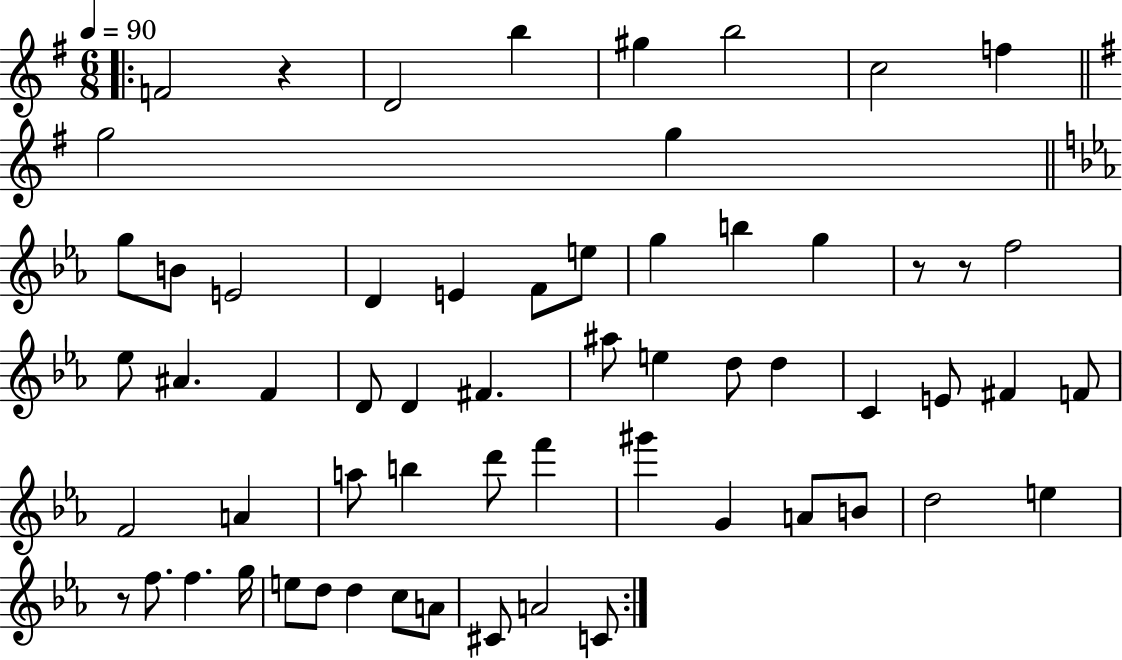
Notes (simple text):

F4/h R/q D4/h B5/q G#5/q B5/h C5/h F5/q G5/h G5/q G5/e B4/e E4/h D4/q E4/q F4/e E5/e G5/q B5/q G5/q R/e R/e F5/h Eb5/e A#4/q. F4/q D4/e D4/q F#4/q. A#5/e E5/q D5/e D5/q C4/q E4/e F#4/q F4/e F4/h A4/q A5/e B5/q D6/e F6/q G#6/q G4/q A4/e B4/e D5/h E5/q R/e F5/e. F5/q. G5/s E5/e D5/e D5/q C5/e A4/e C#4/e A4/h C4/e